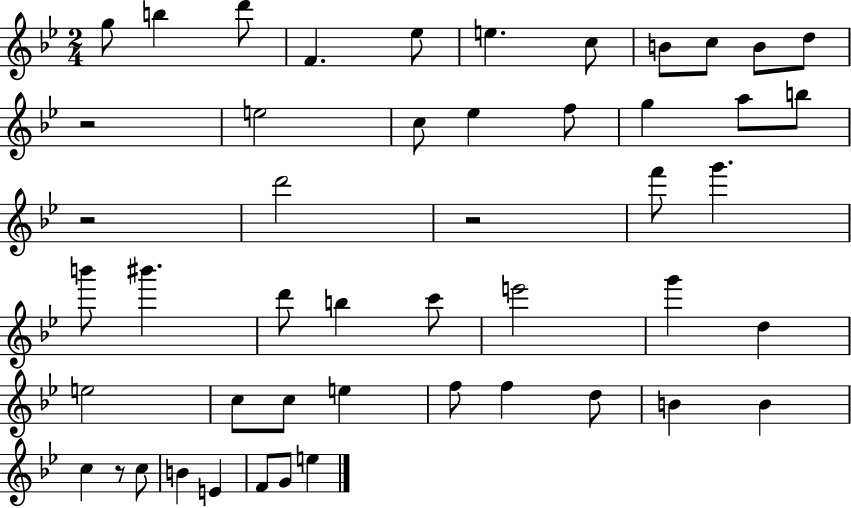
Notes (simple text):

G5/e B5/q D6/e F4/q. Eb5/e E5/q. C5/e B4/e C5/e B4/e D5/e R/h E5/h C5/e Eb5/q F5/e G5/q A5/e B5/e R/h D6/h R/h F6/e G6/q. B6/e B#6/q. D6/e B5/q C6/e E6/h G6/q D5/q E5/h C5/e C5/e E5/q F5/e F5/q D5/e B4/q B4/q C5/q R/e C5/e B4/q E4/q F4/e G4/e E5/q